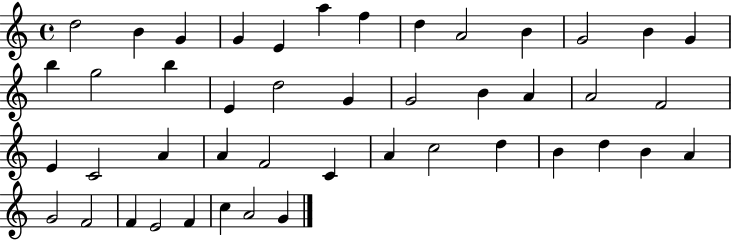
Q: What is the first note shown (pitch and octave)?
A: D5